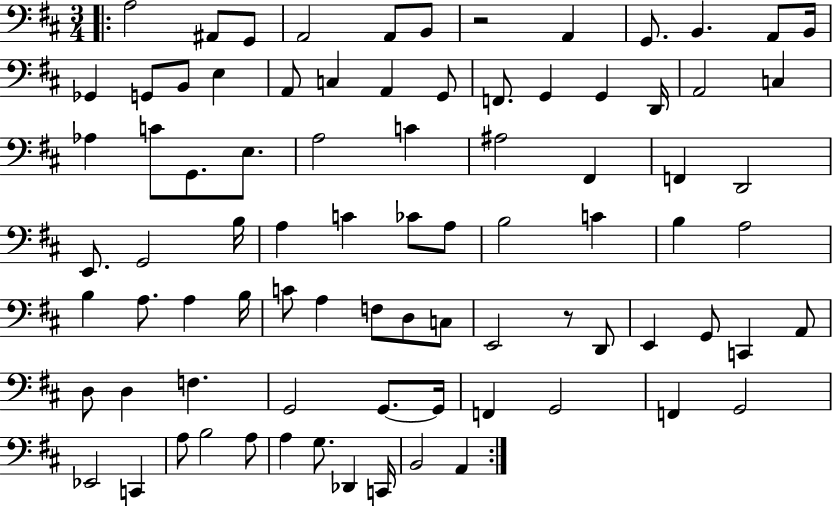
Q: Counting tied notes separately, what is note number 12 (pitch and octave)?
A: Gb2